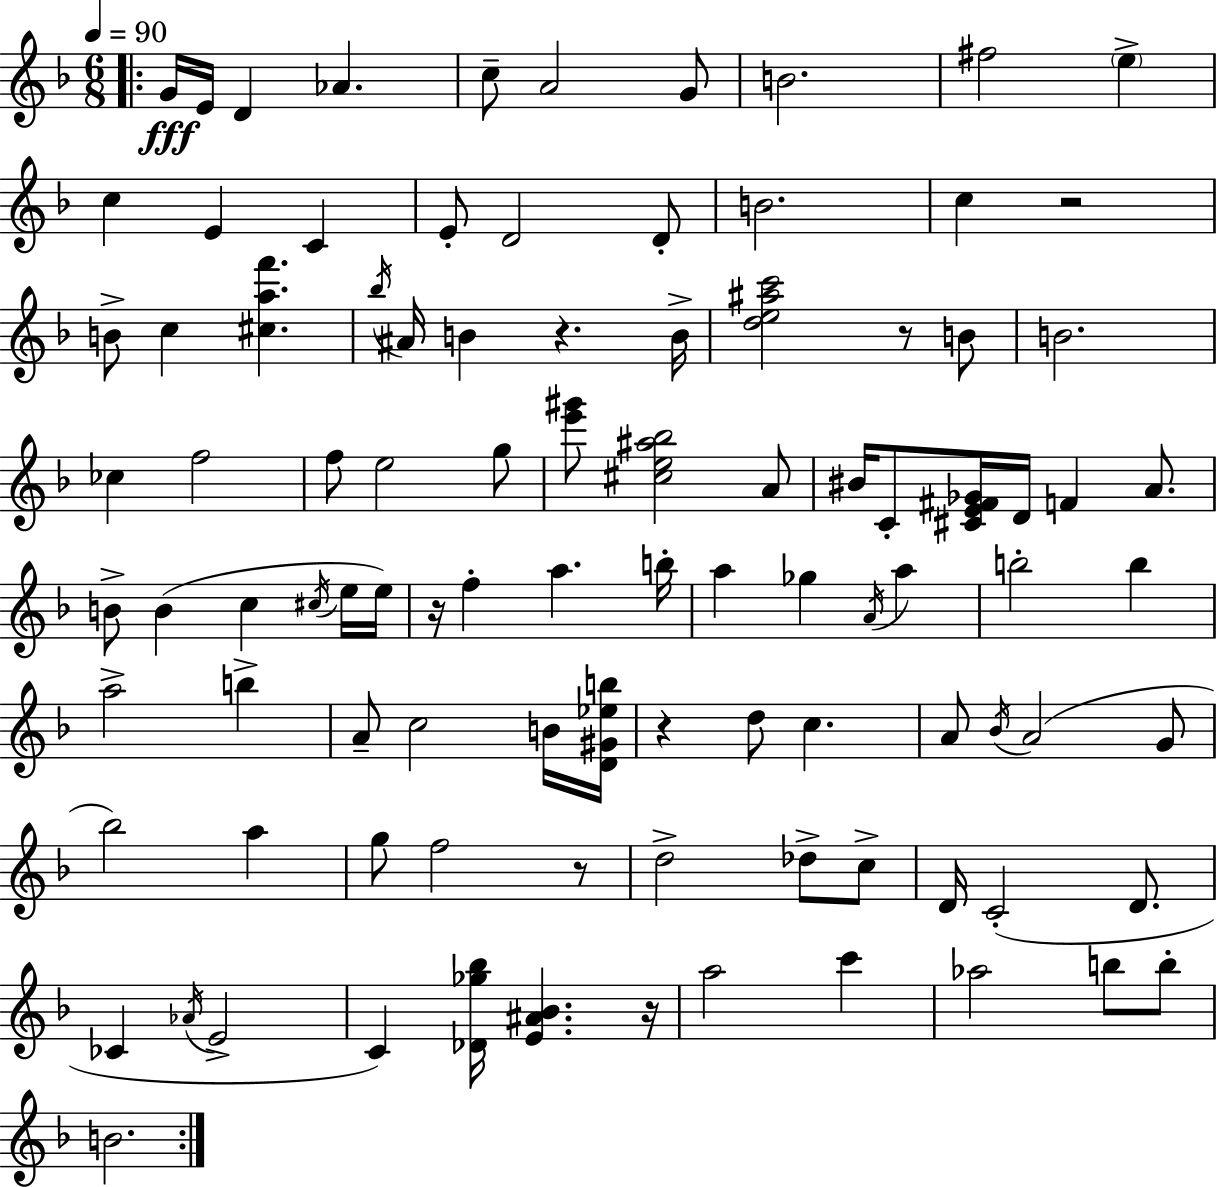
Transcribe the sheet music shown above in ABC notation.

X:1
T:
M:6/8
L:1/8
Q:1/4=90
K:F
|: !fff!G/2 E/2 D2 _A3 | !tenuto!c A4 G | =B6 | ^f4 !accent!e2 |
c2 E2 C2 | .E D4 .D | =B6 | c2 z4 |
!accent!=B c2 [^caf']3 | {/b/2} ^A/2 =B2 z3 !accent!=B/2 | [de^ac']4 z =B | =B6 |
_c2 f4 | f e4 g | [e'^g'] [^ce^ab]4 =A | ^B/2 .C [^CE^F_G]/2 D/2 =F2 A3/2 |
!accent!=B (=B2 c2 {/^c/2} e/2 e/2) | z/2 .f2 a3 .=b/2 | a2 _g2 {/A/2} a2 | .=b4 =b2 |
!accent!a4 !accent!=b2 | !tenuto!A c4 =B/2 [D^G_e=b]/2 | z2 d c3 | A {/B/2} (A4 G |
b4) a2 | g f4 z | !accent!d4 !accent!_d !accent!c | D/2 (.C4 D3/2 |
_C2 {/_A/2} !accent!E4 | C2) [_D_gb]/2 [E^AB]3 z/2 | a4 c'2 | _a4 =b .=b |
=B6 :|